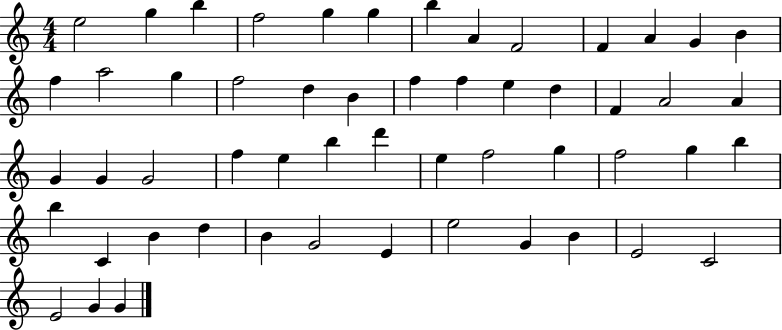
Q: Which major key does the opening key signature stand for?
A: C major